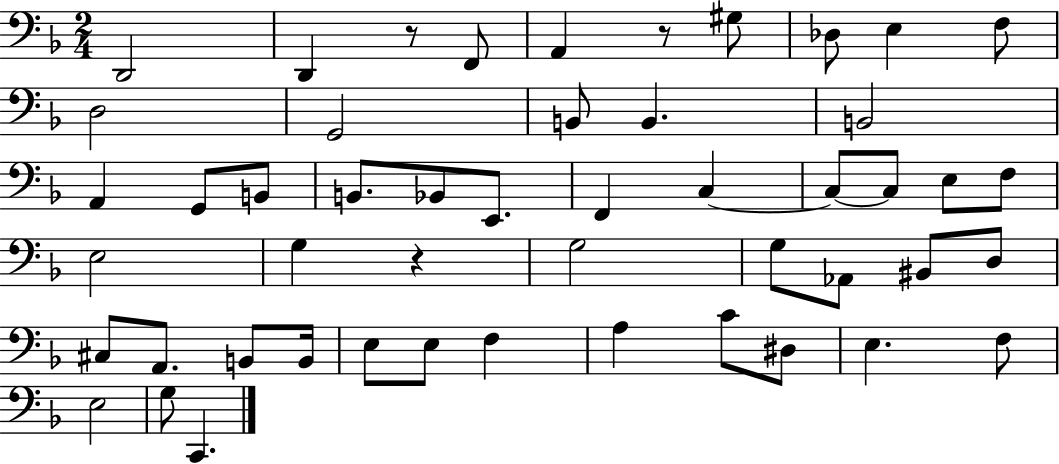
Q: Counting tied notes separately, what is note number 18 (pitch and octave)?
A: Bb2